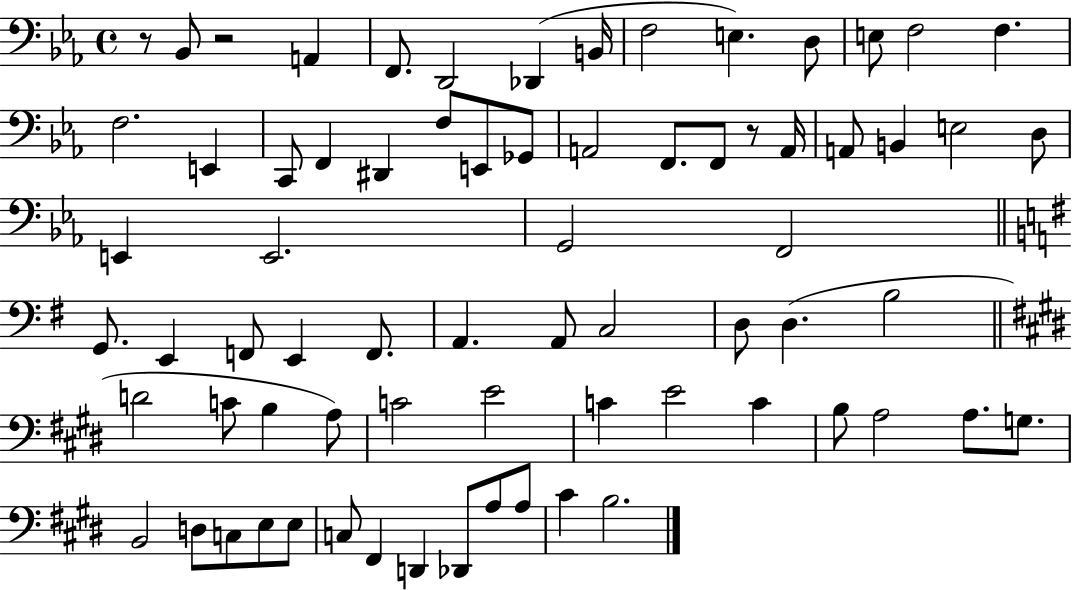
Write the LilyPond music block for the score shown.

{
  \clef bass
  \time 4/4
  \defaultTimeSignature
  \key ees \major
  r8 bes,8 r2 a,4 | f,8. d,2 des,4( b,16 | f2 e4.) d8 | e8 f2 f4. | \break f2. e,4 | c,8 f,4 dis,4 f8 e,8 ges,8 | a,2 f,8. f,8 r8 a,16 | a,8 b,4 e2 d8 | \break e,4 e,2. | g,2 f,2 | \bar "||" \break \key g \major g,8. e,4 f,8 e,4 f,8. | a,4. a,8 c2 | d8 d4.( b2 | \bar "||" \break \key e \major d'2 c'8 b4 a8) | c'2 e'2 | c'4 e'2 c'4 | b8 a2 a8. g8. | \break b,2 d8 c8 e8 e8 | c8 fis,4 d,4 des,8 a8 a8 | cis'4 b2. | \bar "|."
}